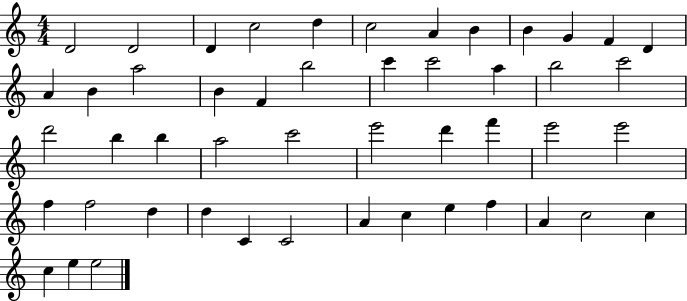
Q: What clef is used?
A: treble